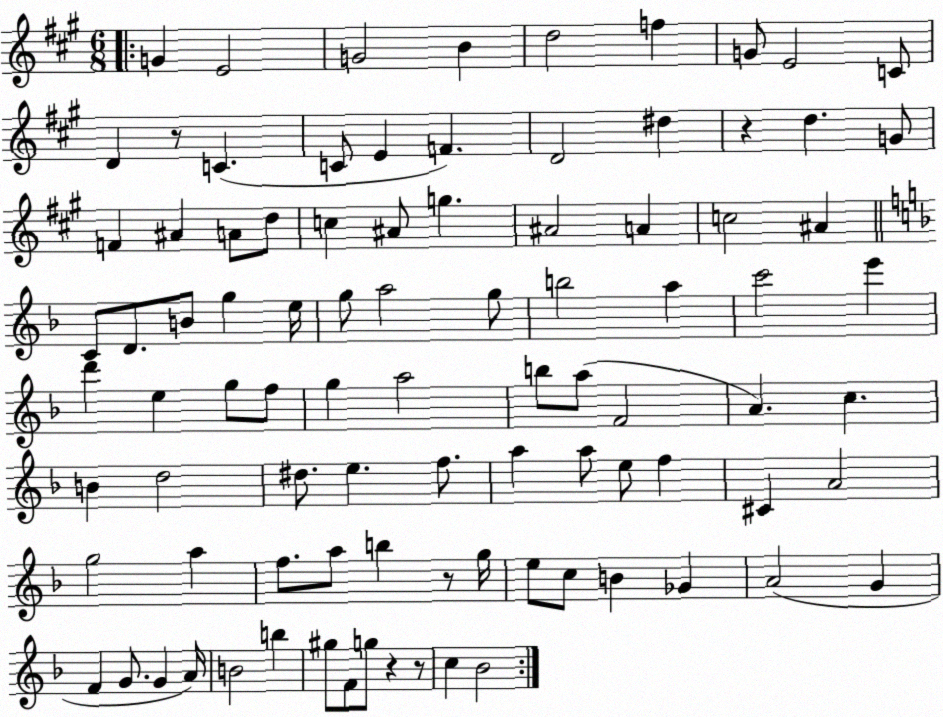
X:1
T:
M:6/8
L:1/8
K:A
|: =G2 E4 | =G4 B2 | d4 =f2 | =G E4 =C |
D2 z (=C3 | =C E2 =F3) | D4 ^d2 | z2 d3 =G |
=F2 ^A2 =A d | =c2 ^A =g3 | ^A4 =A2 | =c4 ^A2 ||
K:F
C D3/2 =B g2 e/2 | g a4 g | =b4 a2 | c'4 e'2 |
d'2 e2 g f | g2 a4 | =b (a F4 | A3) c3 |
=B2 d4 | ^d3/2 e3 f3/2 | a2 a e f2 | ^C2 A4 |
g4 a2 | f3/2 a =b2 z g/2 | e c =B2 _G2 | (A4 G2 |
F2 G3/2 G2 A/2) | =B4 =b2 | ^g F =g z2 z | c2 B4 :|